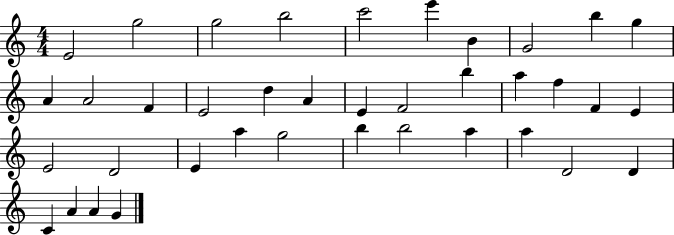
{
  \clef treble
  \numericTimeSignature
  \time 4/4
  \key c \major
  e'2 g''2 | g''2 b''2 | c'''2 e'''4 b'4 | g'2 b''4 g''4 | \break a'4 a'2 f'4 | e'2 d''4 a'4 | e'4 f'2 b''4 | a''4 f''4 f'4 e'4 | \break e'2 d'2 | e'4 a''4 g''2 | b''4 b''2 a''4 | a''4 d'2 d'4 | \break c'4 a'4 a'4 g'4 | \bar "|."
}